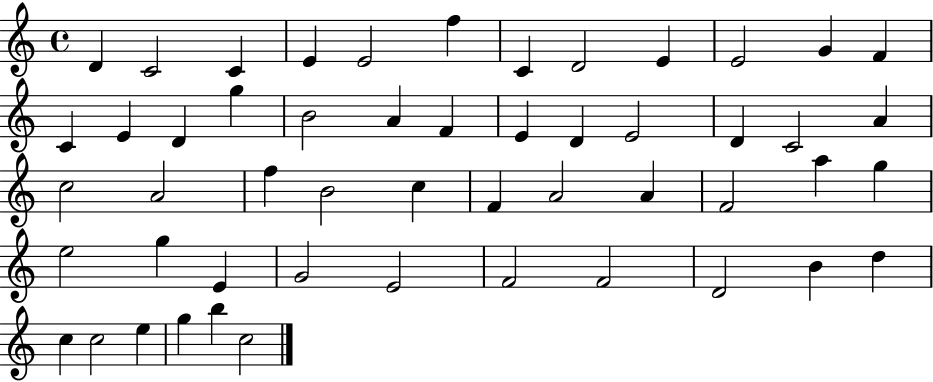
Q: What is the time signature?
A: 4/4